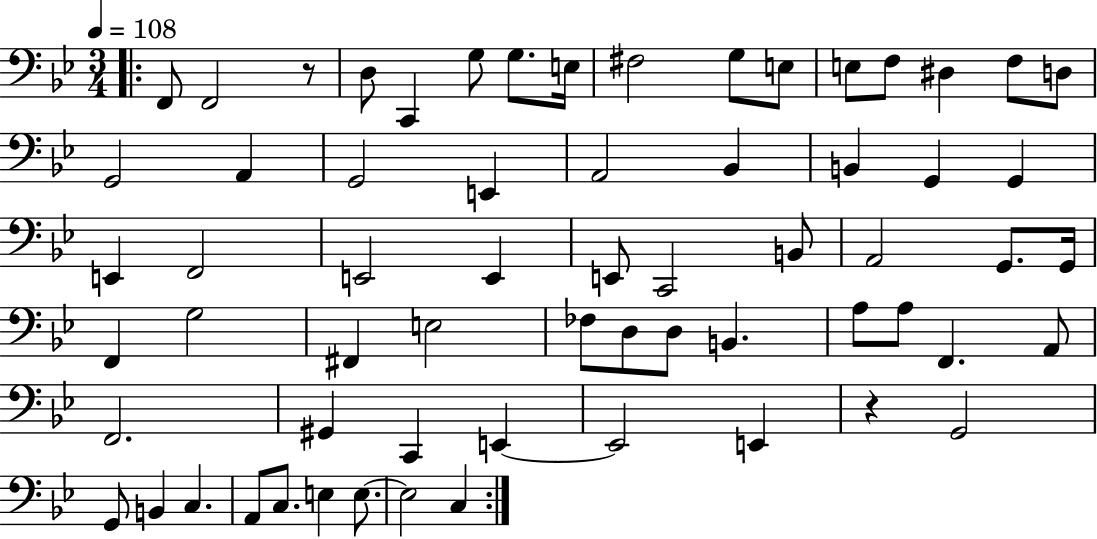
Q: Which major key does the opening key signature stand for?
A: Bb major